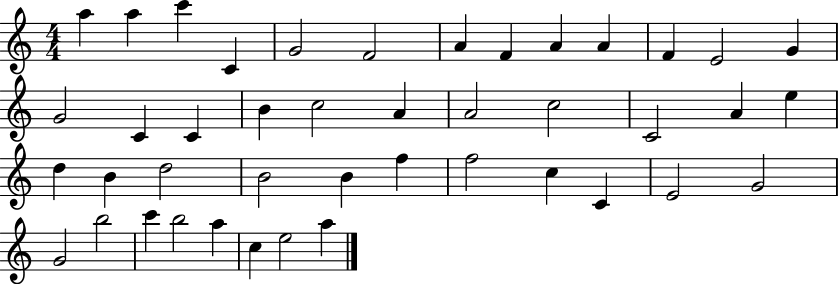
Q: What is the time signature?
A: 4/4